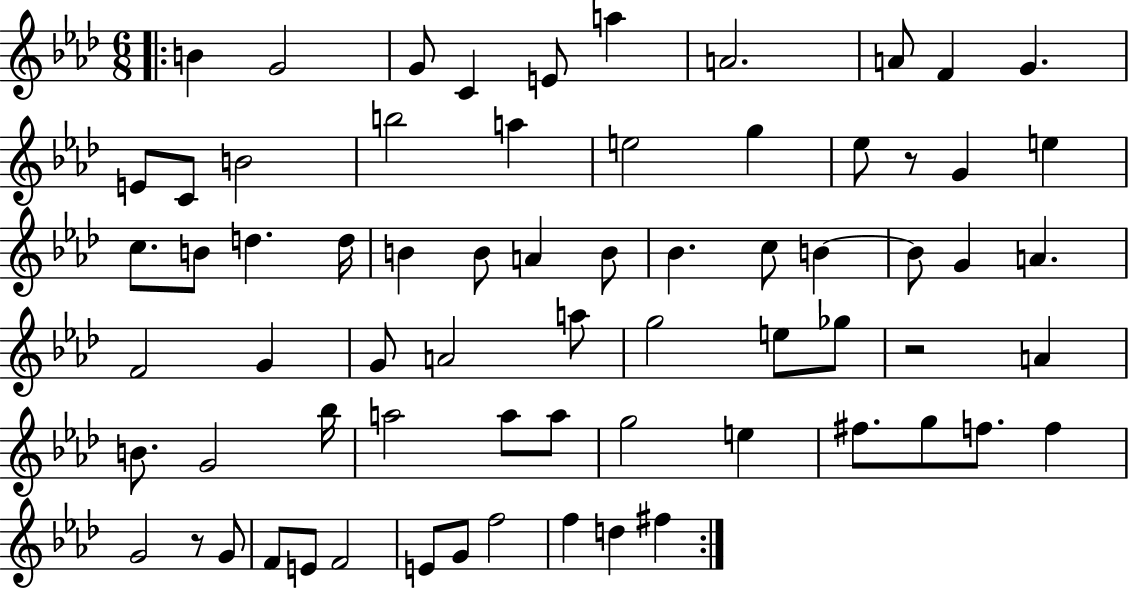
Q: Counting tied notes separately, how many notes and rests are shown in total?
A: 69